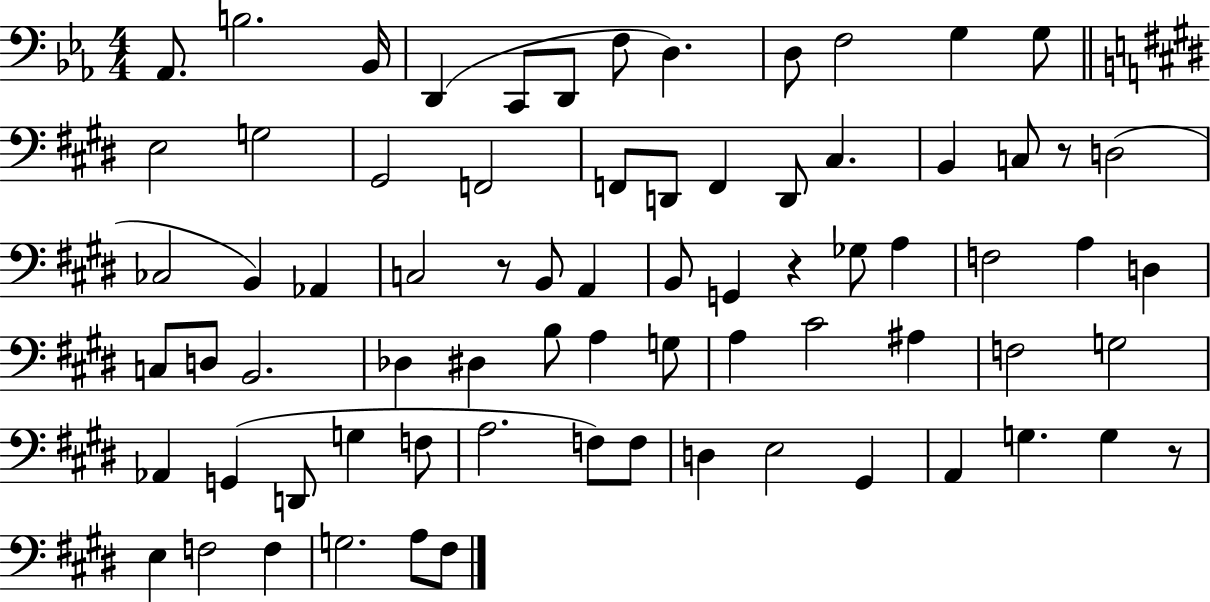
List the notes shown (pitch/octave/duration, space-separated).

Ab2/e. B3/h. Bb2/s D2/q C2/e D2/e F3/e D3/q. D3/e F3/h G3/q G3/e E3/h G3/h G#2/h F2/h F2/e D2/e F2/q D2/e C#3/q. B2/q C3/e R/e D3/h Cb3/h B2/q Ab2/q C3/h R/e B2/e A2/q B2/e G2/q R/q Gb3/e A3/q F3/h A3/q D3/q C3/e D3/e B2/h. Db3/q D#3/q B3/e A3/q G3/e A3/q C#4/h A#3/q F3/h G3/h Ab2/q G2/q D2/e G3/q F3/e A3/h. F3/e F3/e D3/q E3/h G#2/q A2/q G3/q. G3/q R/e E3/q F3/h F3/q G3/h. A3/e F#3/e